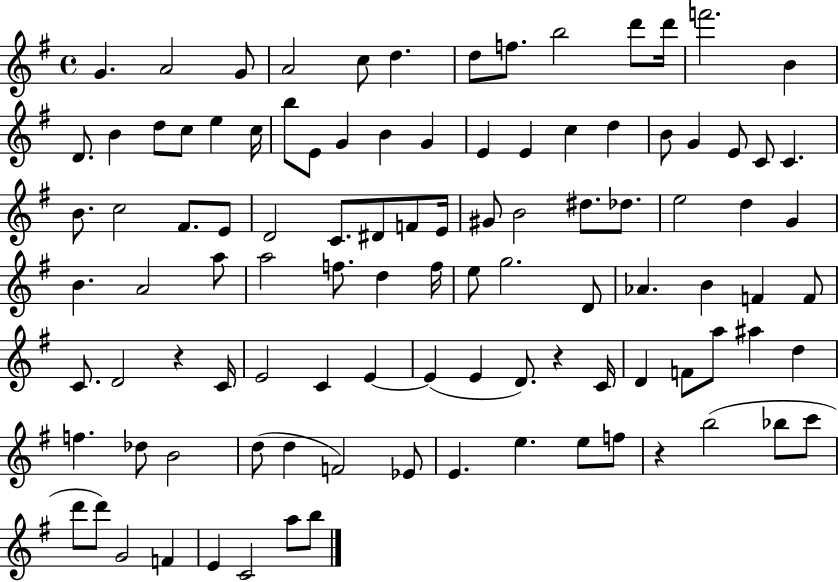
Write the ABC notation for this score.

X:1
T:
M:C
L:1/8
K:G
G3 A4 G | A4 c d3 | d =f3/2 b4 d' d'/2 | =f'6 B2 |
D3/2 B2 d c e2 c/2 | b E G2 B2 G2 | E2 E2 c2 d2 | B G2 E C C3 |
B3/2 c4 F3/2 E | D4 C3/2 ^D =F E/2 | ^G B4 ^d3/2 _d3/2 | e4 d2 G2 |
B3 A4 a | a4 =f3/2 d2 =f/2 | e g6 D | _A3 B2 =F2 =F |
C3/2 D4 z2 C/2 | E4 C2 E2- | (E2 E2 D3/2) z2 C/2 | D2 =F a ^a2 d2 |
=f3 _d B4 | (d d2 =F4) _E | E3 e3 e =f | z2 (b4 _b c' |
d' d') G4 =F2 | E2 C4 a b |]